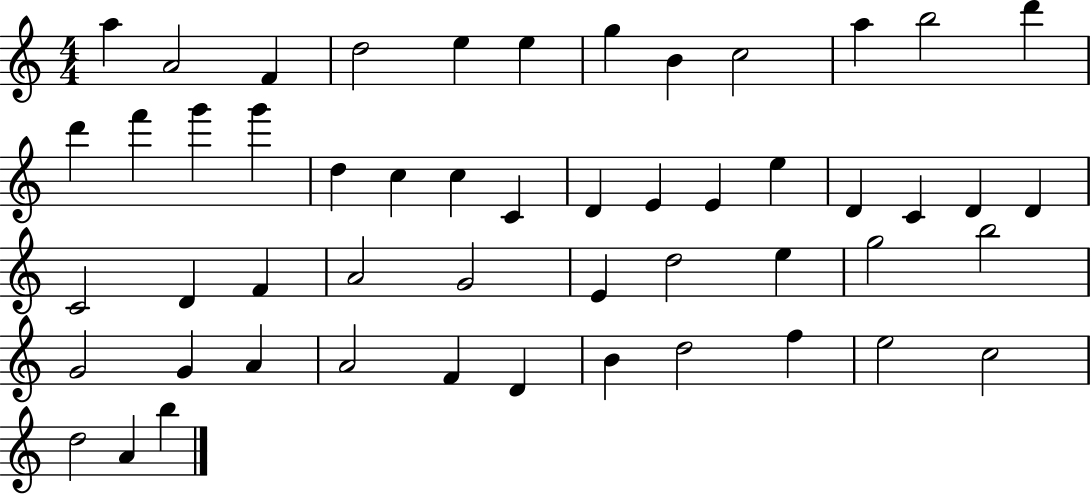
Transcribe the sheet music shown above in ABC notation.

X:1
T:
M:4/4
L:1/8
K:C
a2 A4 F2 | d4 e2 e2 | g2 B2 c4 | a2 b4 d'2 |
d'2 f'2 g'2 g'2 | d2 c2 c2 C2 | D2 E2 E2 e2 | D2 C2 D2 D2 |
C4 D2 F2 | A4 G4 | E2 d4 e2 | g4 b4 |
G4 G2 A2 | A4 F2 D2 | B2 d4 f2 | e4 c4 |
d4 A2 b2 |]